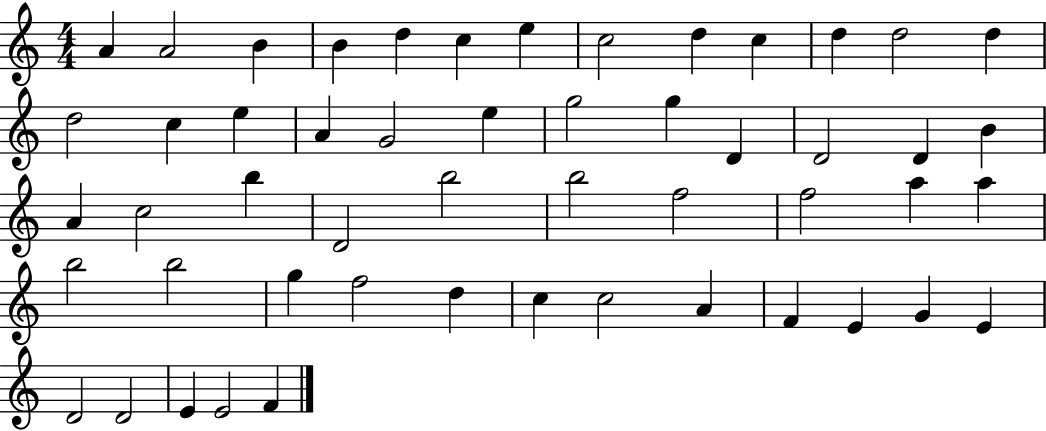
X:1
T:
M:4/4
L:1/8
K:C
A2 A4 B2 | B2 d2 c2 e2 | c4 d2 c2 | d2 d4 d2 |
d4 c2 e2 | A2 G4 e2 | g4 g2 D2 | D4 D2 B2 |
A2 c4 b2 | D4 b4 | b4 f4 | f4 a2 a2 |
b4 b4 | g2 f4 d2 | c2 c4 A2 | F2 E2 G2 E2 |
D4 D4 | E2 E4 F2 |]